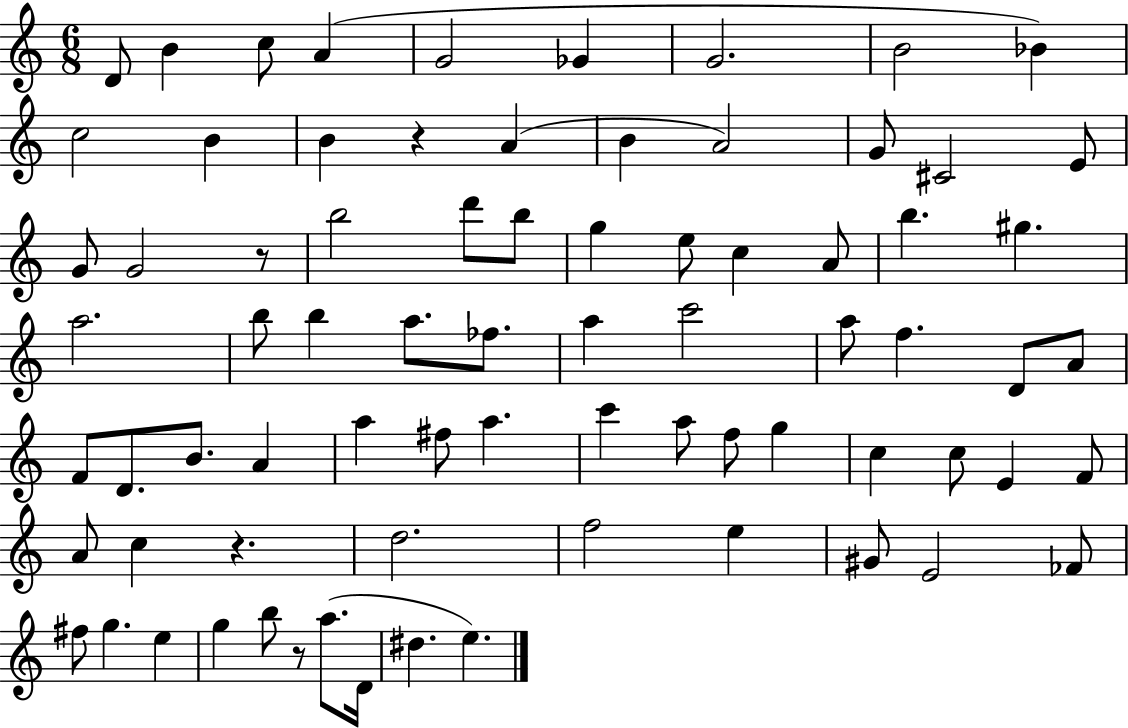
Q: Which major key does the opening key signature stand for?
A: C major